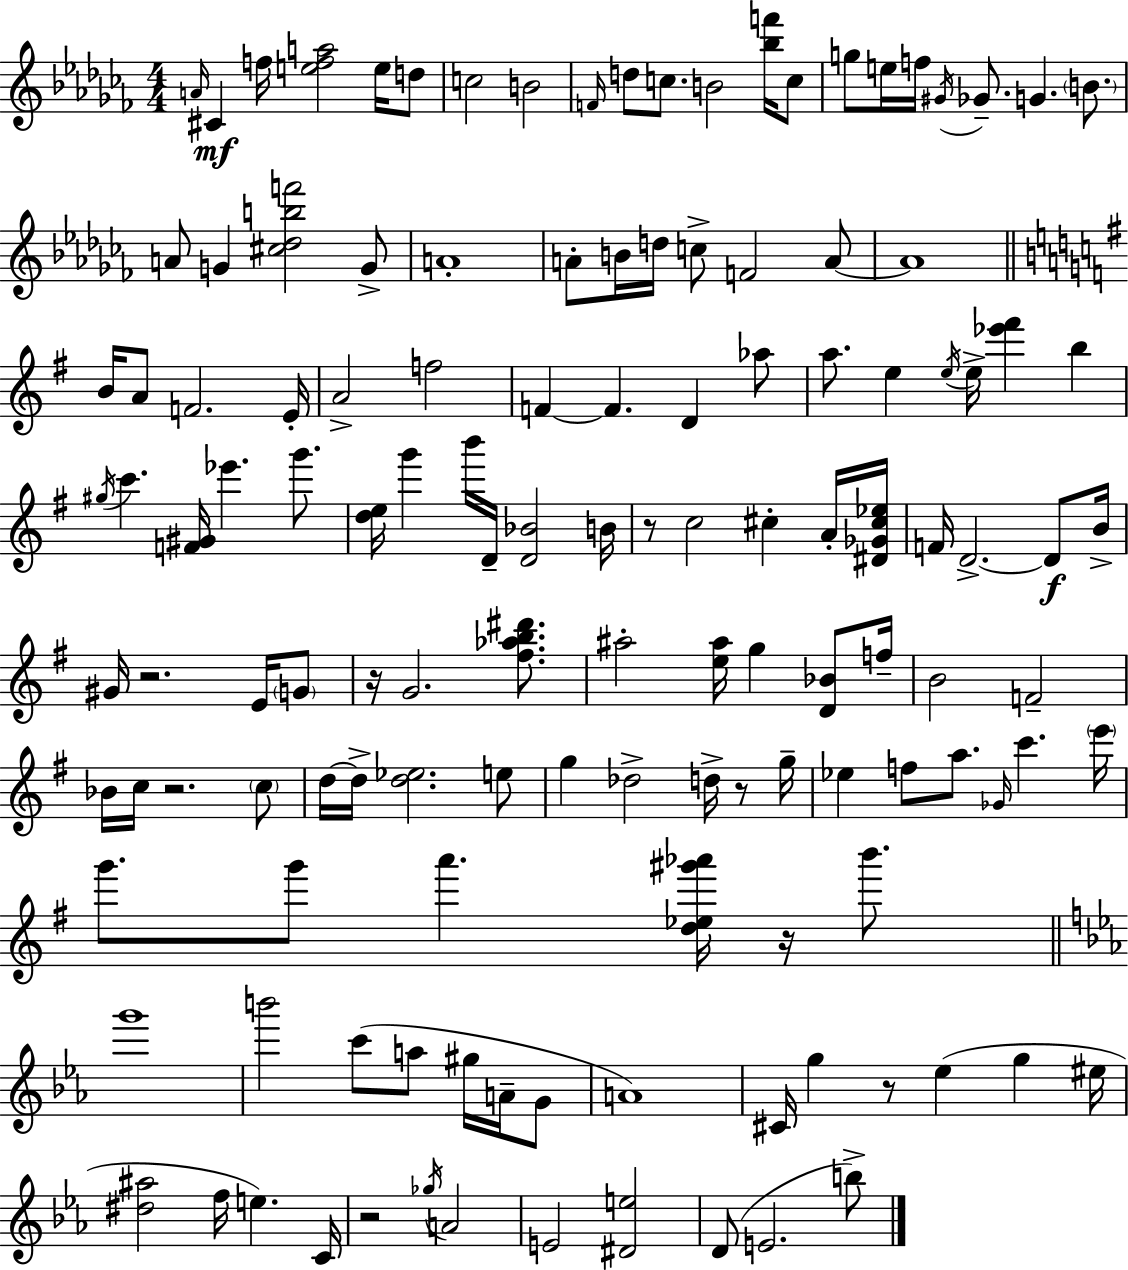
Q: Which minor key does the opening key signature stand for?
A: Ab minor